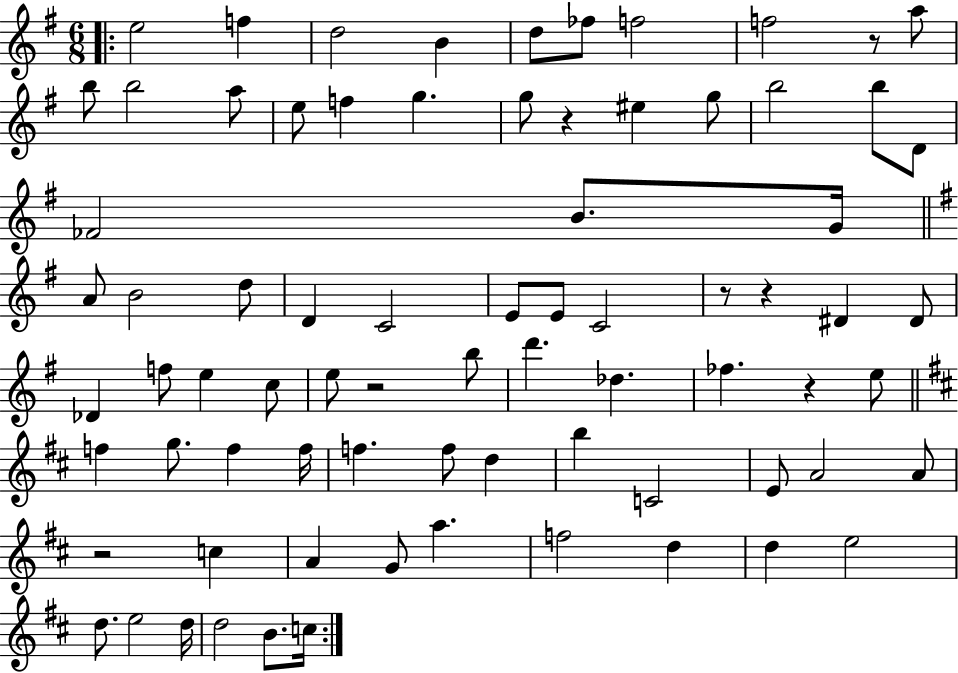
X:1
T:
M:6/8
L:1/8
K:G
|: e4 =f2 | d4 B2 | d _f =f4 | =f4 z a |
b b4 a | e =f2 g3 | g z2 ^e2 g | b4 b D |
_F4 B3/2 G/2 ||
K:Em
A B4 d | D2 C4 | E E C4 | z z2 ^D2 ^D |
_D2 =f e2 c | e z4 b | d'3 _d3 | _f3 z2 e ||
K:D
=f2 g3/2 =f2 =f/2 | =f3 =f d2 | b2 =C4 | E A4 A |
z4 =c2 | A2 G a3 | =f4 d2 | d2 e4 |
d3/2 e4 d/2 | d4 B3/2 =c/2 :|